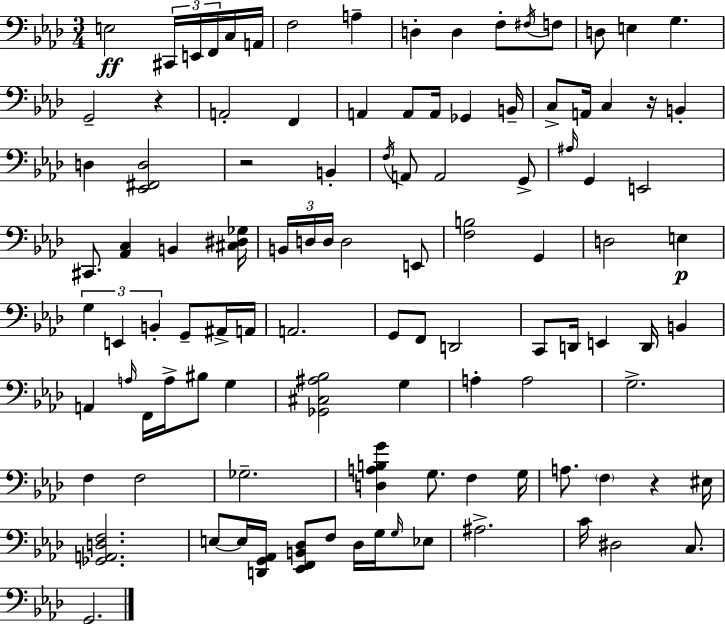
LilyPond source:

{
  \clef bass
  \numericTimeSignature
  \time 3/4
  \key aes \major
  e2\ff \tuplet 3/2 { cis,16 e,16 f,16 } c16 a,16 | f2 a4-- | d4-. d4 f8-. \acciaccatura { fis16 } f8 | d8 e4 g4. | \break g,2-- r4 | a,2-. f,4 | a,4 a,8 a,16 ges,4 b,16-- | c8-> a,16 c4 r16 b,4-. | \break d4 <ees, fis, d>2 | r2 b,4-. | \acciaccatura { f16 } a,8 a,2 g,8-> | \grace { ais16 } g,4 e,2 | \break cis,8. <aes, c>4 b,4 <cis dis ges>16 | \tuplet 3/2 { b,16 d16 d16 } d2 e,8 | <f b>2 g,4 | d2 e4\p | \break \tuplet 3/2 { g4 e,4 b,4-. } g,8-- ais,16-> a,16 | a,2. | g,8 f,8 d,2 | c,8 d,16 e,4 d,16 b,4 | \break a,4 \grace { a16 } f,16 a16-> bis8 g4 | <ges, cis ais bes>2 g4 | a4-. a2 | g2.-> | \break f4 f2 | ges2.-- | <d a b g'>4 g8. f4 g16 | a8. \parenthesize f4 r4 eis16 | \break <ges, a, d f>2. | e8~ e16 <d, g, aes,>16 <ees, f, b, des>8 f8 des16 g16 \grace { g16 } ees8 | ais2.-> | c'16 dis2 c8. | \break g,2. | \bar "|."
}